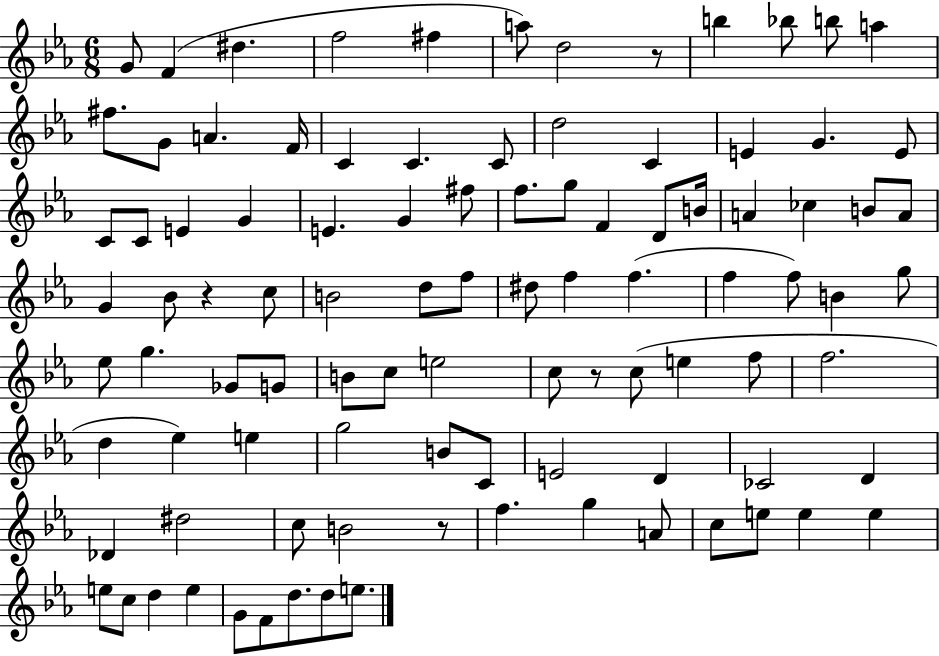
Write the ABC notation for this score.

X:1
T:
M:6/8
L:1/8
K:Eb
G (F2 ^d3 | f4 ^f2 | =a) d4 z | =b2 _b =b =a2 |
^f3/2 G =A3 =F/2 | C2 C3 C | d4 C2 | =E2 G3 =E |
C C =E2 G2 | =E3 G2 ^f | f3/2 g F2 D =B/2 | =A2 _c2 =B =A |
G2 B z2 c | =B4 d f | ^d f2 (f3 | f2 f) =B2 g |
e g3 _G =G | =B c =e4 | c z (c =e2 f | f6 |
d2 e2) =e2 | g4 =B C | =E4 D2 | _C4 D2 |
_D2 ^d4 | c =B4 z | f3 g2 =A | c =e =e2 =e2 |
=e c d2 =e2 | G F d3/2 d =e3/2 |]